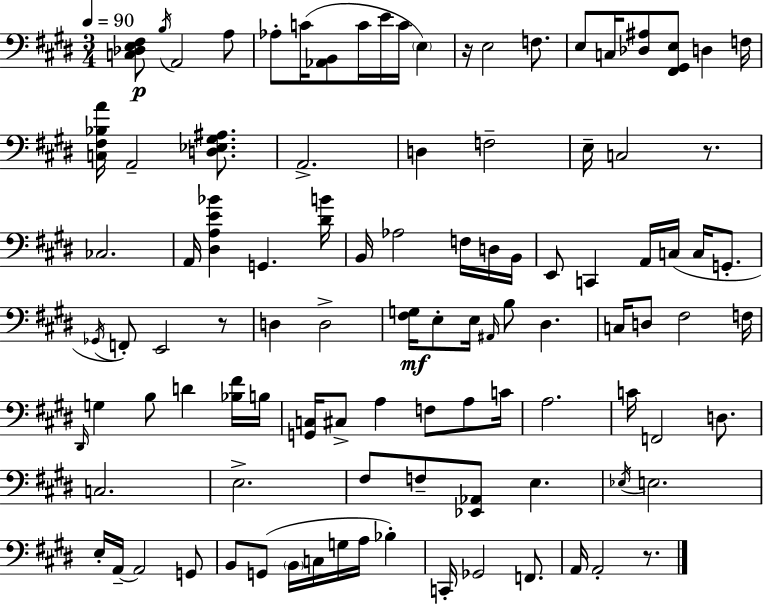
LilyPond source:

{
  \clef bass
  \numericTimeSignature
  \time 3/4
  \key e \major
  \tempo 4 = 90
  <c des e fis>8\p \acciaccatura { b16 } a,2 a8 | aes8-. c'16( <aes, b,>8 c'16 e'16 c'16 \parenthesize e4) | r16 e2 f8. | e8 c16 <des ais>8 <fis, gis, e>8 d4 f16 | \break <c fis bes a'>16 a,2-- <d ees gis ais>8. | a,2.-> | d4 f2-- | e16-- c2 r8. | \break ces2. | a,16 <dis a e' bes'>4 g,4. <dis' b'>16 | b,16 aes2 f16 d16 b,16 | e,8 c,4 a,16 c16( c16 g,8.-. | \break \acciaccatura { ges,16 } f,8-.) e,2 r8 | d4 d2-> | <fis g>16\mf e8-. e16 \grace { ais,16 } b8 dis4. | c16 d8 fis2 f16 | \break \grace { dis,16 } g4 b8 d'4 <bes fis'>16 b16 | <g, c>16 cis8-> a4 f8 a8 c'16 | a2. | c'16 f,2 d8. | \break c2. | e2.-> | fis8 f8-- <ees, aes,>8 e4. | \acciaccatura { ees16 } e2. | \break e16-. a,16--~ a,2 g,8 | b,8 g,8( \parenthesize b,16 c16 g16 a16 bes4-.) | c,16-. ges,2 f,8. | a,16 a,2-. r8. | \break \bar "|."
}